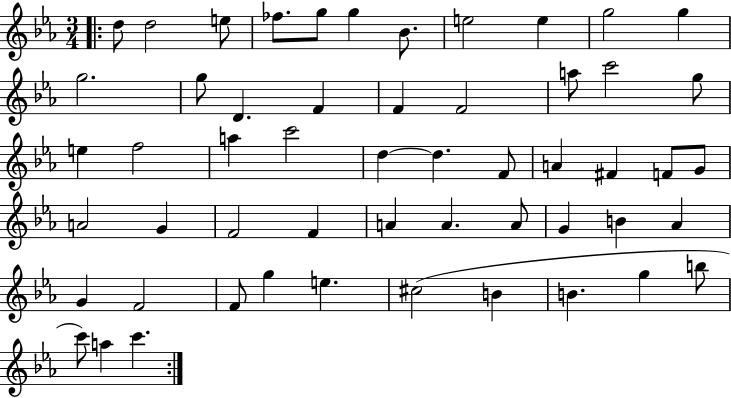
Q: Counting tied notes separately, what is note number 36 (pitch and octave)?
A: A4